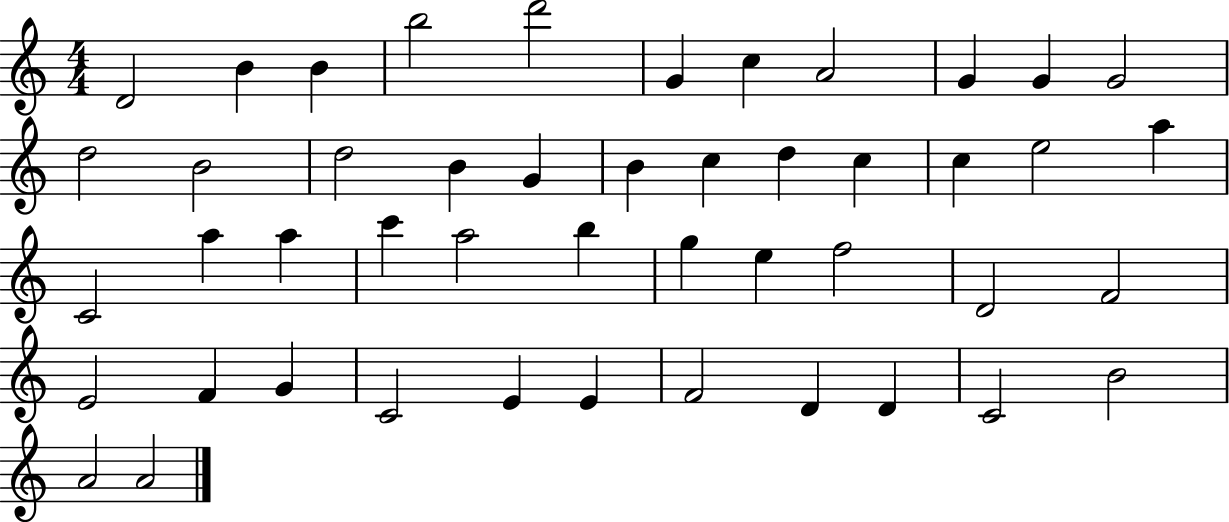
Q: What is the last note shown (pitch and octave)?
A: A4